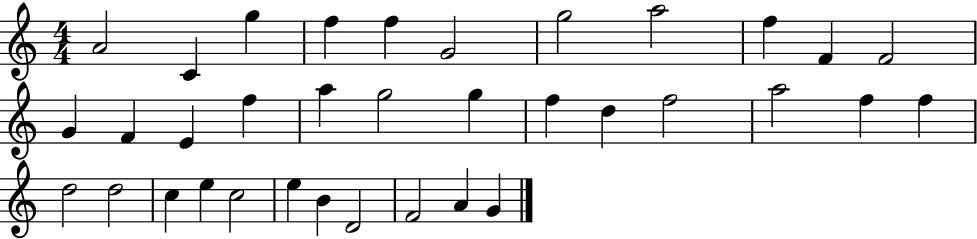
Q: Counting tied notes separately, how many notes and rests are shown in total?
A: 35